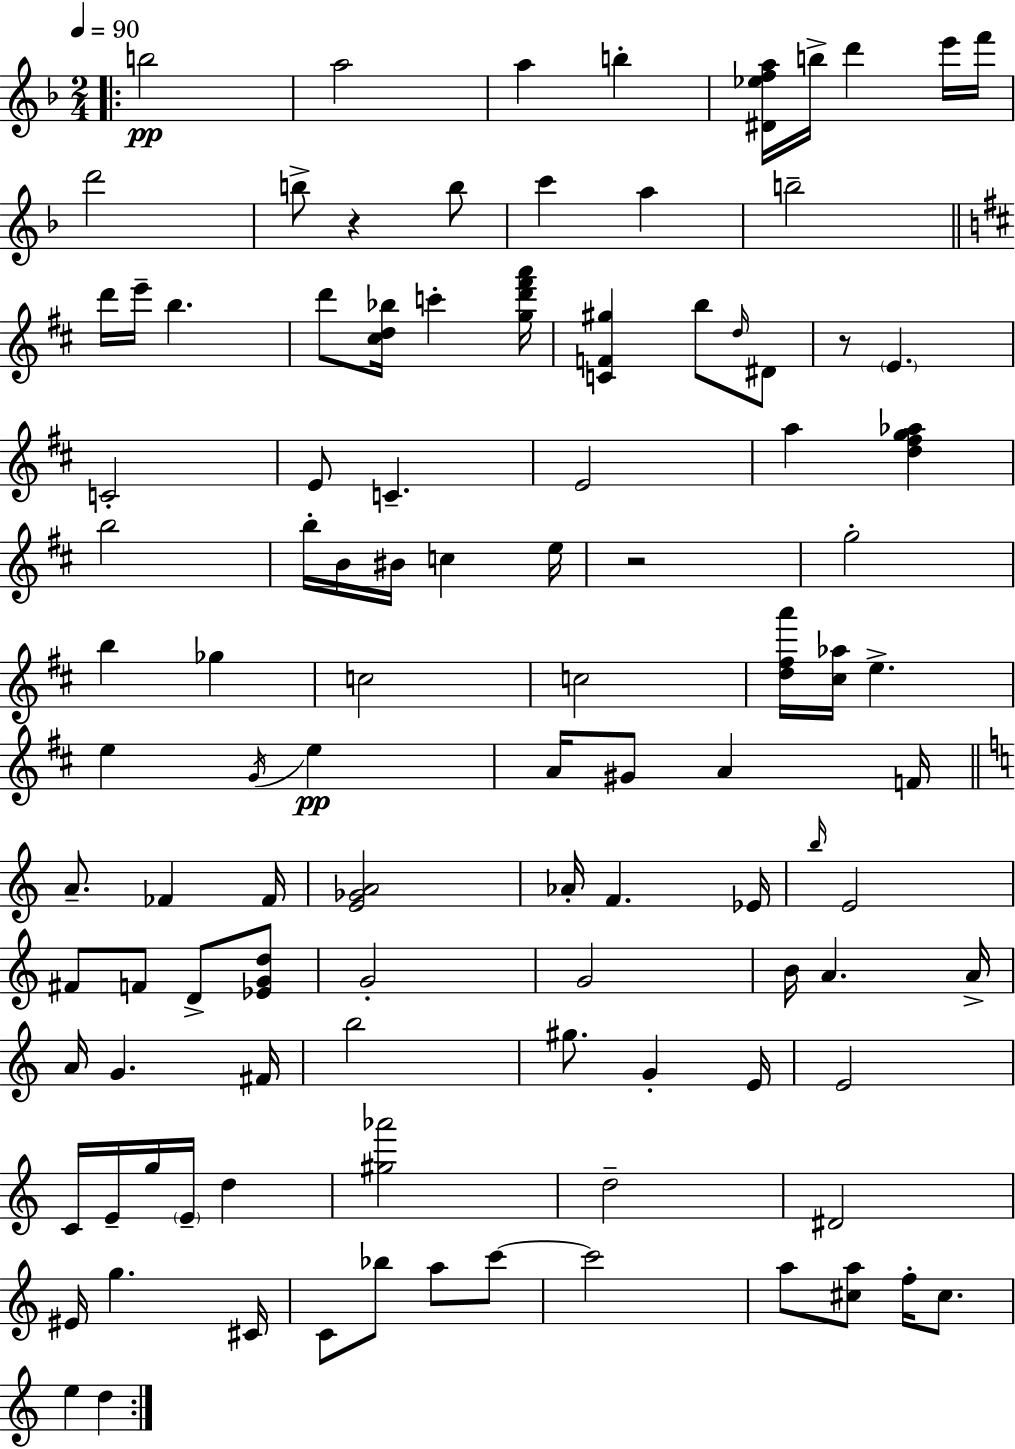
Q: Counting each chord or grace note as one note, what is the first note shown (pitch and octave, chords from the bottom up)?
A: B5